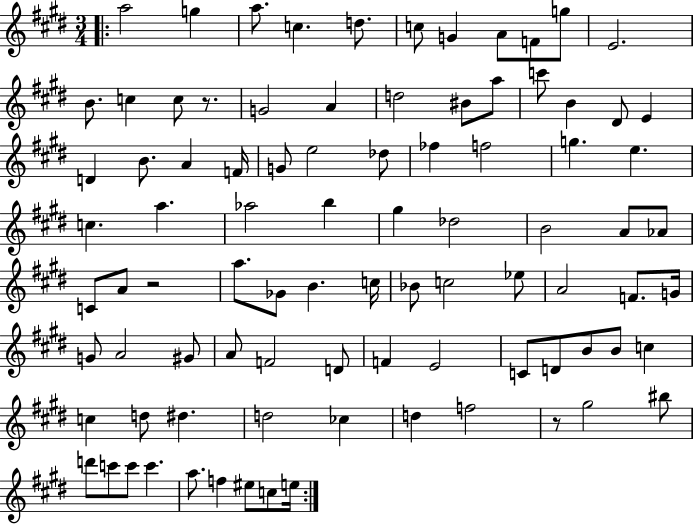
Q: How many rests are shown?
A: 3